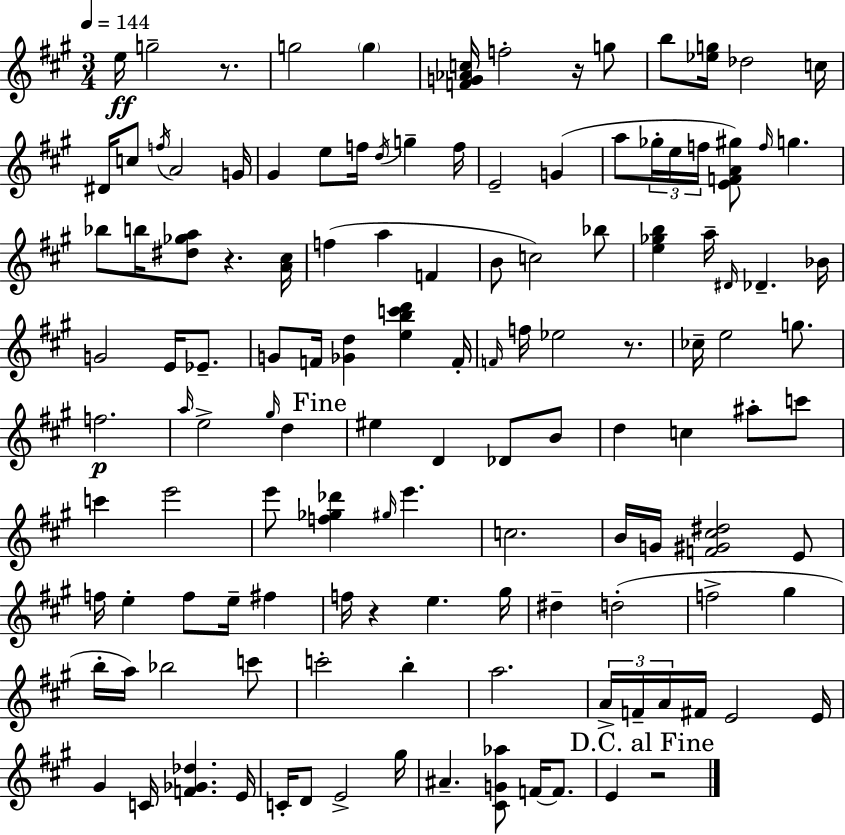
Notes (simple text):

E5/s G5/h R/e. G5/h G5/q [F4,G4,Ab4,C5]/s F5/h R/s G5/e B5/e [Eb5,G5]/s Db5/h C5/s D#4/s C5/e {F5/s} A4/h G4/s G#4/q E5/e F5/s {D5/s} G5/q F5/s E4/h G4/q A5/e 3(Gb5/s E5/s F5/s) [E4,F4,A4,G#5]/e {F5/s} G5/q. Bb5/e B5/s [D#5,Gb5,A5]/e R/q. [A4,C#5]/s F5/q A5/q F4/q B4/e C5/h Bb5/e [E5,Gb5,B5]/q A5/s {D#4/s} Db4/q. Bb4/s G4/h E4/s Eb4/e. G4/e F4/s [Gb4,D5]/q [E5,B5,C6,D6]/q F4/s {F4/s} F5/s Eb5/h R/e. Cb5/s E5/h G5/e. F5/h. {A5/s} E5/h {G#5/s} D5/q E#5/q D4/q Db4/e B4/e D5/q C5/q A#5/e C6/e C6/q E6/h E6/e [F5,Gb5,Db6]/q {G#5/s} E6/q. C5/h. B4/s G4/s [F4,G#4,C#5,D#5]/h E4/e F5/s E5/q F5/e E5/s F#5/q F5/s R/q E5/q. G#5/s D#5/q D5/h F5/h G#5/q B5/s A5/s Bb5/h C6/e C6/h B5/q A5/h. 3(A4/s F4/s A4/s) F#4/s E4/h E4/s G#4/q C4/s [F4,Gb4,Db5]/q. E4/s C4/s D4/e E4/h G#5/s A#4/q. [C#4,G4,Ab5]/e F4/s F4/e. E4/q R/h